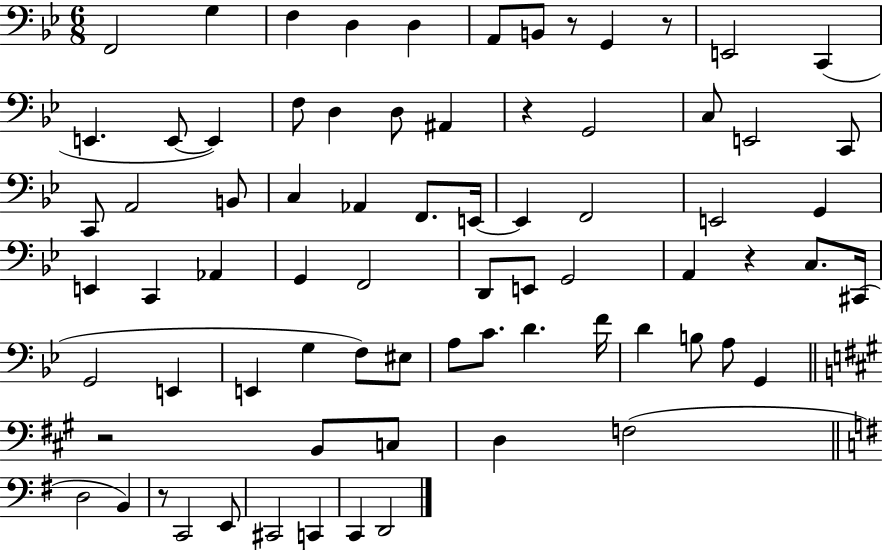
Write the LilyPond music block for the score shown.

{
  \clef bass
  \numericTimeSignature
  \time 6/8
  \key bes \major
  f,2 g4 | f4 d4 d4 | a,8 b,8 r8 g,4 r8 | e,2 c,4( | \break e,4. e,8~ e,4) | f8 d4 d8 ais,4 | r4 g,2 | c8 e,2 c,8 | \break c,8 a,2 b,8 | c4 aes,4 f,8. e,16~ | e,4 f,2 | e,2 g,4 | \break e,4 c,4 aes,4 | g,4 f,2 | d,8 e,8 g,2 | a,4 r4 c8. cis,16( | \break g,2 e,4 | e,4 g4 f8) eis8 | a8 c'8. d'4. f'16 | d'4 b8 a8 g,4 | \break \bar "||" \break \key a \major r2 b,8 c8 | d4 f2( | \bar "||" \break \key g \major d2 b,4) | r8 c,2 e,8 | cis,2 c,4 | c,4 d,2 | \break \bar "|."
}